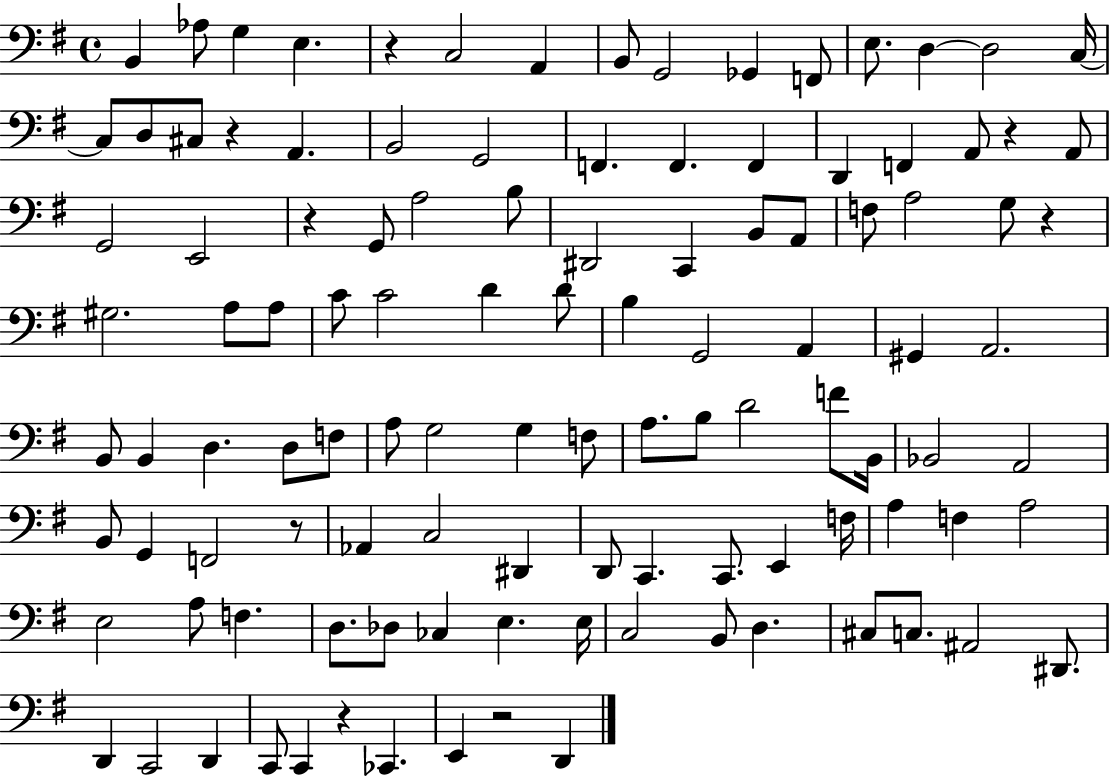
{
  \clef bass
  \time 4/4
  \defaultTimeSignature
  \key g \major
  b,4 aes8 g4 e4. | r4 c2 a,4 | b,8 g,2 ges,4 f,8 | e8. d4~ d2 c16~ | \break c8 d8 cis8 r4 a,4. | b,2 g,2 | f,4. f,4. f,4 | d,4 f,4 a,8 r4 a,8 | \break g,2 e,2 | r4 g,8 a2 b8 | dis,2 c,4 b,8 a,8 | f8 a2 g8 r4 | \break gis2. a8 a8 | c'8 c'2 d'4 d'8 | b4 g,2 a,4 | gis,4 a,2. | \break b,8 b,4 d4. d8 f8 | a8 g2 g4 f8 | a8. b8 d'2 f'8 b,16 | bes,2 a,2 | \break b,8 g,4 f,2 r8 | aes,4 c2 dis,4 | d,8 c,4. c,8. e,4 f16 | a4 f4 a2 | \break e2 a8 f4. | d8. des8 ces4 e4. e16 | c2 b,8 d4. | cis8 c8. ais,2 dis,8. | \break d,4 c,2 d,4 | c,8 c,4 r4 ces,4. | e,4 r2 d,4 | \bar "|."
}